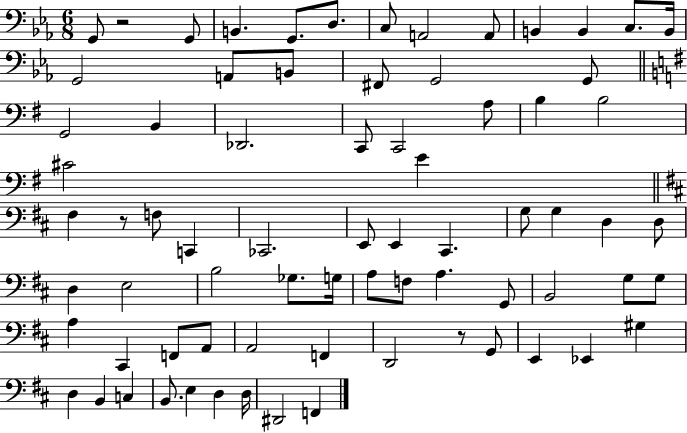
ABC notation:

X:1
T:
M:6/8
L:1/8
K:Eb clef=bass
G,, z4 G,, | =B,,3 G,,3/2 D,3/2 | C, =A,,4 =A,, | =B,,2 =B,,2 C,3/2 =B,,/2 |
G,,4 =A,, =B,, | ^F,, G,,4 G,, ||
K:G clef=bass
G,,4 B,,2 | _D,,6 | C,, C,,4 A, | B,2 B,4 |
^C4 E2 ||
K:D clef=bass
F,2 z =F, =C,,2 | _C,,6 | E,, E,,2 C,,3 | G, G,2 D,2 D, |
D,2 E,4 | B,4 _G,3/2 =G,/2 | A, =F, A,3 G,, | B,,4 G, G, |
A,2 C,,2 =F,, A,, | A,,4 =F,,2 | D,,4 z G,, | E,,2 _E,,2 ^G,2 |
D,2 B,,2 =C,2 | B,,3/2 E,2 D,2 D,/2 | ^D,,4 =F,,2 |]